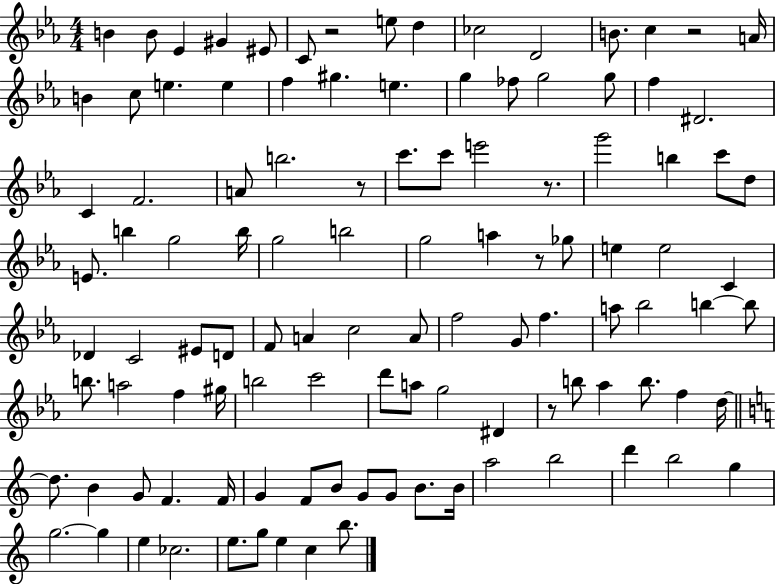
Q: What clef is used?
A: treble